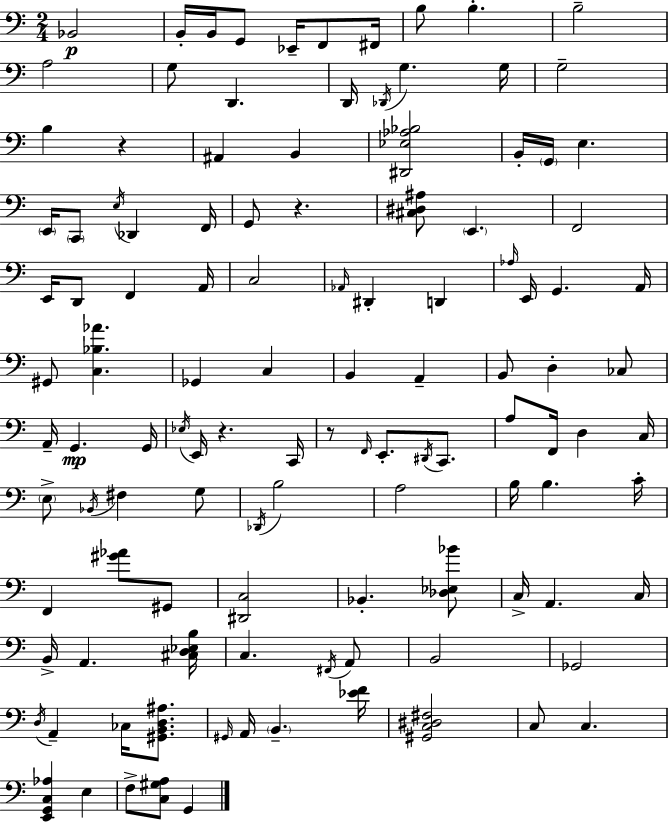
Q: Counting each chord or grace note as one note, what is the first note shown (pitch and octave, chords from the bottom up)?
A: Bb2